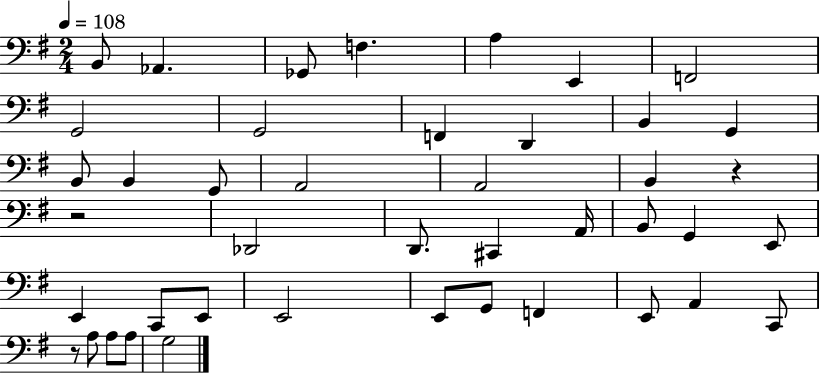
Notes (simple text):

B2/e Ab2/q. Gb2/e F3/q. A3/q E2/q F2/h G2/h G2/h F2/q D2/q B2/q G2/q B2/e B2/q G2/e A2/h A2/h B2/q R/q R/h Db2/h D2/e. C#2/q A2/s B2/e G2/q E2/e E2/q C2/e E2/e E2/h E2/e G2/e F2/q E2/e A2/q C2/e R/e A3/e A3/e A3/e G3/h